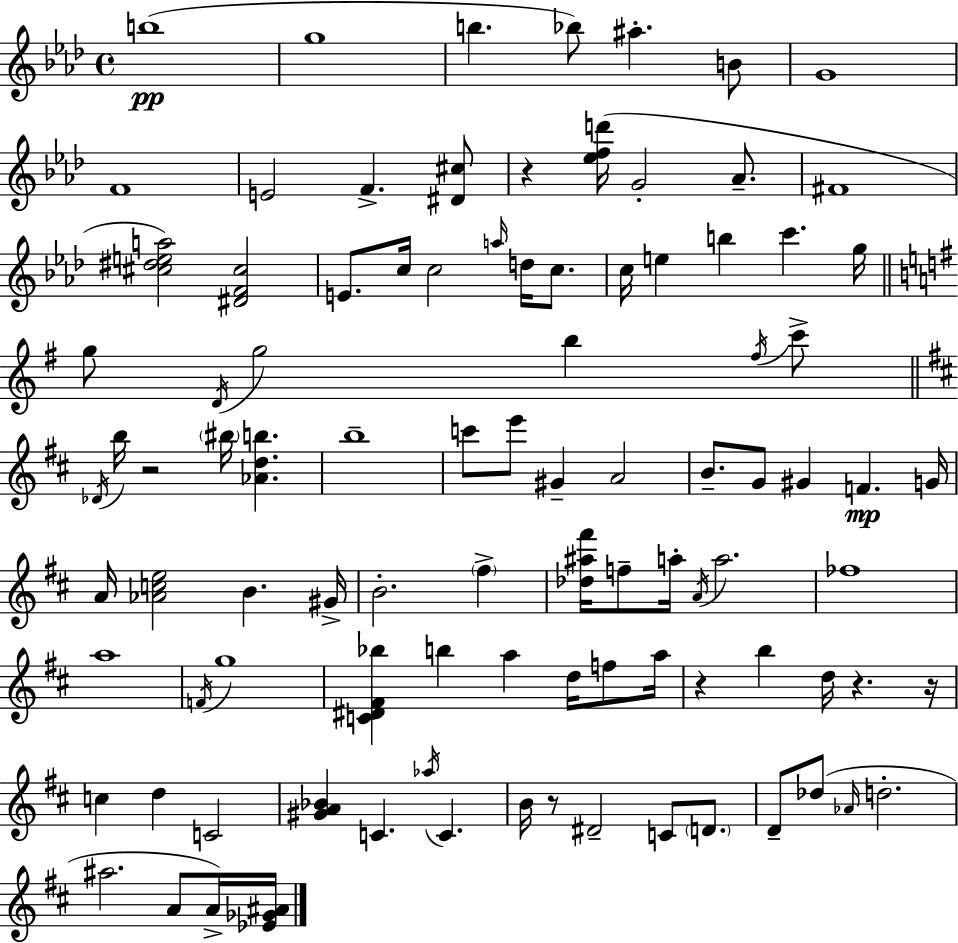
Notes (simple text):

B5/w G5/w B5/q. Bb5/e A#5/q. B4/e G4/w F4/w E4/h F4/q. [D#4,C#5]/e R/q [Eb5,F5,D6]/s G4/h Ab4/e. F#4/w [C#5,D#5,E5,A5]/h [D#4,F4,C#5]/h E4/e. C5/s C5/h {A5/s} D5/s C5/e. C5/s E5/q B5/q C6/q. G5/s G5/e {D4/s} G5/h B5/q {F#5/s} C6/e {Db4/s} B5/s R/h B#5/s [Ab4,D5,B5]/q. B5/w C6/e E6/e G#4/q A4/h B4/e. G4/e G#4/q F4/q. G4/s A4/s [Ab4,C5,E5]/h B4/q. G#4/s B4/h. F#5/q [Db5,A#5,F#6]/s F5/e A5/s {A4/s} A5/h. Fb5/w A5/w {F4/s} G5/w [C4,D#4,F#4,Bb5]/q B5/q A5/q D5/s F5/e A5/s R/q B5/q D5/s R/q. R/s C5/q D5/q C4/h [G#4,A4,Bb4]/q C4/q. {Ab5/s} C4/q. B4/s R/e D#4/h C4/e D4/e. D4/e Db5/e {Ab4/s} D5/h. A#5/h. A4/e A4/s [Eb4,Gb4,A#4]/s